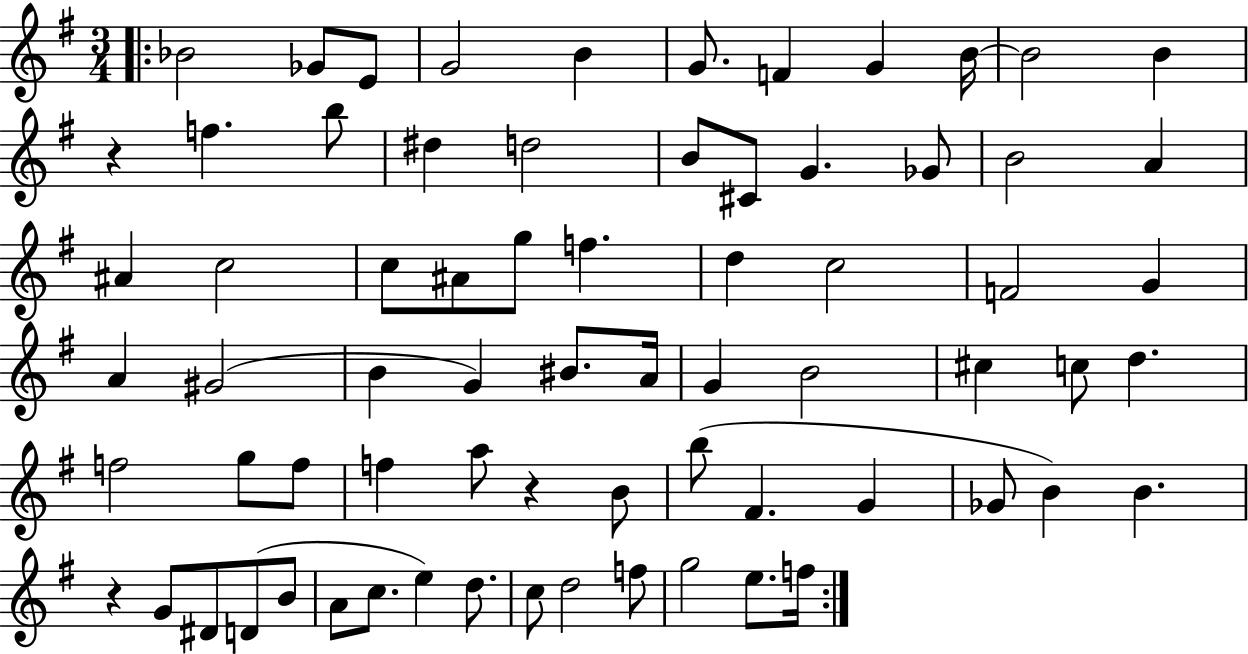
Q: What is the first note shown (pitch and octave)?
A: Bb4